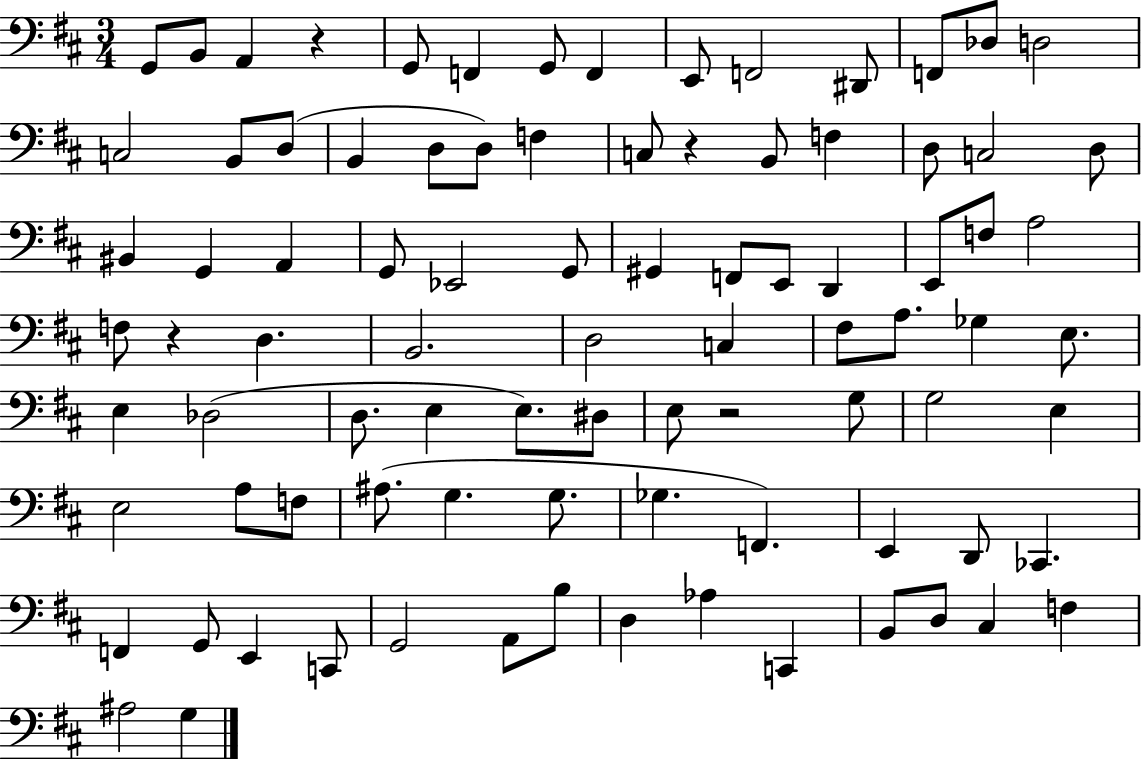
X:1
T:
M:3/4
L:1/8
K:D clef=bass
G,, B,, A,,2 z2 | G,, =F,,2 G,, =F,,2 | E,, =F,,4 ^D,, | =F,, _D, =D,4 |
=C,4 B,, (D, | B,,2 D, D,) =F,2 | =C, z2 B,, =F,2 | D, =C,4 D, |
^B,,2 G,,2 A,,2 | G,, _E,,4 G,, | ^G,,2 =F,, E,, D,,2 | E,, =F, A,4 |
=F, z2 D,3 | B,,6 | D,4 =C,2 | F, A,3/2 _G,2 E,3/2 |
E,2 (_D,4 | D,3/2 E,2 E,3/2) ^D, | E, z4 G, | G,4 E,2 |
E,4 A, =F, | (^A,3/2 G,3 G,3/2 | _G,3 =F,,3) | E,,2 D,, _C,,3 |
=F,,2 G,, E,,2 =C,, | G,,4 A,, B, | D,2 _A,2 =C,,2 | B,, D, C,2 =F,2 |
^A,4 G,2 |]